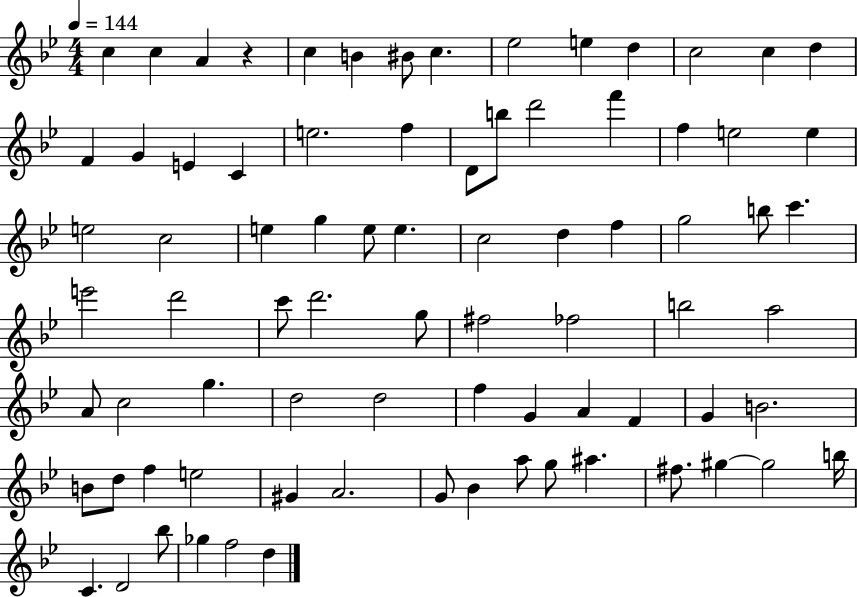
C5/q C5/q A4/q R/q C5/q B4/q B#4/e C5/q. Eb5/h E5/q D5/q C5/h C5/q D5/q F4/q G4/q E4/q C4/q E5/h. F5/q D4/e B5/e D6/h F6/q F5/q E5/h E5/q E5/h C5/h E5/q G5/q E5/e E5/q. C5/h D5/q F5/q G5/h B5/e C6/q. E6/h D6/h C6/e D6/h. G5/e F#5/h Fb5/h B5/h A5/h A4/e C5/h G5/q. D5/h D5/h F5/q G4/q A4/q F4/q G4/q B4/h. B4/e D5/e F5/q E5/h G#4/q A4/h. G4/e Bb4/q A5/e G5/e A#5/q. F#5/e. G#5/q G#5/h B5/s C4/q. D4/h Bb5/e Gb5/q F5/h D5/q